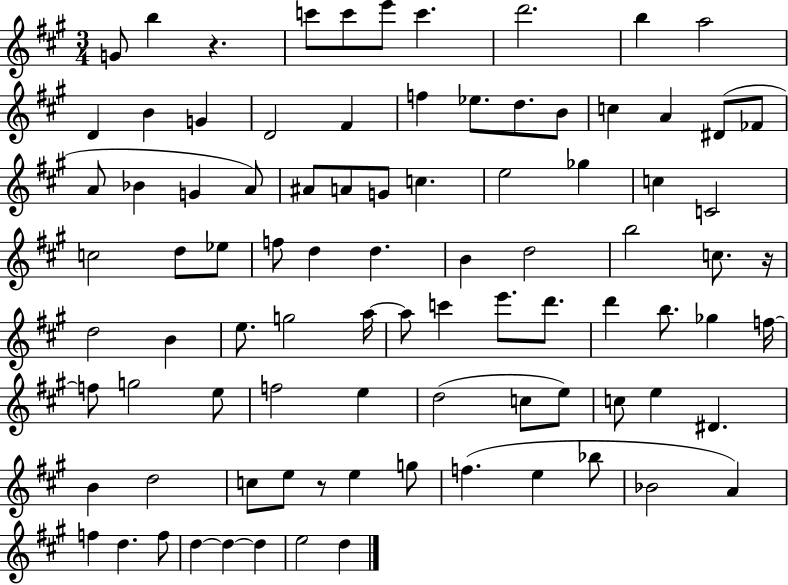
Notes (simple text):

G4/e B5/q R/q. C6/e C6/e E6/e C6/q. D6/h. B5/q A5/h D4/q B4/q G4/q D4/h F#4/q F5/q Eb5/e. D5/e. B4/e C5/q A4/q D#4/e Fb4/e A4/e Bb4/q G4/q A4/e A#4/e A4/e G4/e C5/q. E5/h Gb5/q C5/q C4/h C5/h D5/e Eb5/e F5/e D5/q D5/q. B4/q D5/h B5/h C5/e. R/s D5/h B4/q E5/e. G5/h A5/s A5/e C6/q E6/e. D6/e. D6/q B5/e. Gb5/q F5/s F5/e G5/h E5/e F5/h E5/q D5/h C5/e E5/e C5/e E5/q D#4/q. B4/q D5/h C5/e E5/e R/e E5/q G5/e F5/q. E5/q Bb5/e Bb4/h A4/q F5/q D5/q. F5/e D5/q D5/q D5/q E5/h D5/q